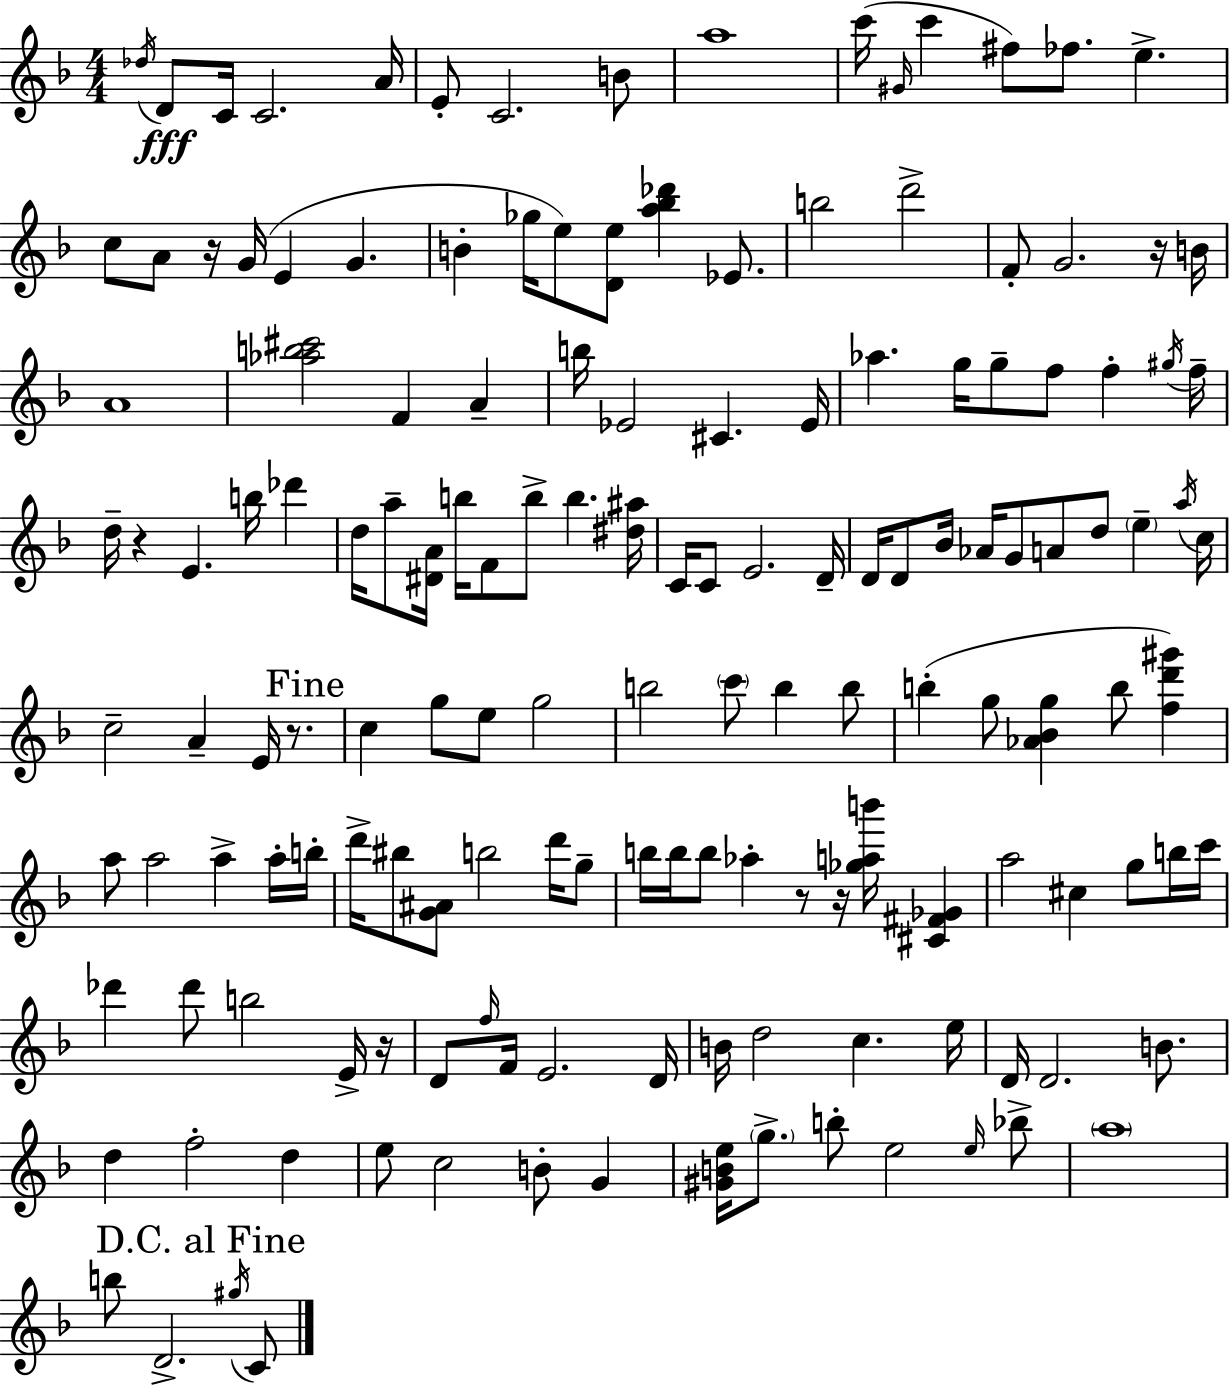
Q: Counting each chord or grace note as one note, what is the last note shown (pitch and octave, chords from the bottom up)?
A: C4